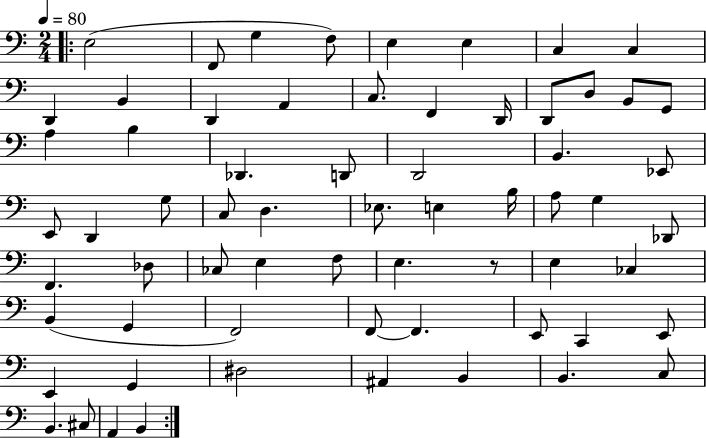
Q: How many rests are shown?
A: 1